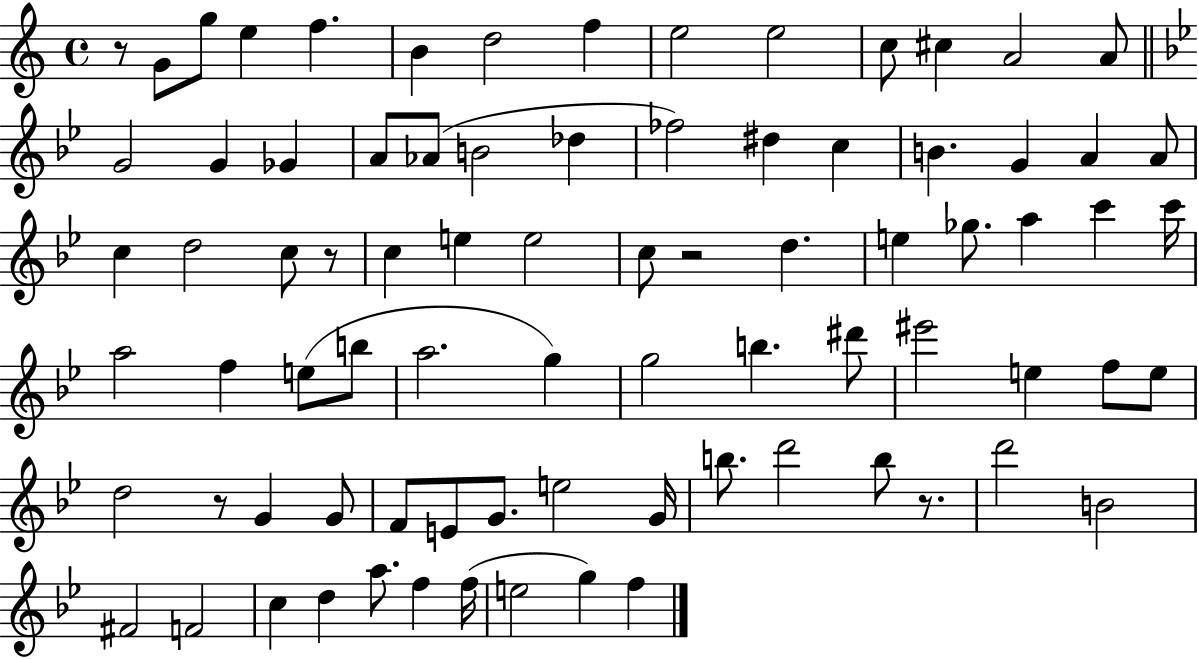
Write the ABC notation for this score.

X:1
T:
M:C
L:1/8
K:C
z G g e2 f3 | B2 d4 f2 | e4 e4 | c ^c2 A4 A ||
K:Bb
G4 G2 _G2 | A (_A =B4 _d2 | _f4) ^d2 c2 | =B3 G2 A2 A |
c2 d4 c z | c2 =e2 =e4 | c z4 d3 | =e2 _g3/2 a2 c'2 c'/2 |
a4 f2 (=e =b | a6 g2) | g4 =b3 ^d' | ^e'4 =e2 f =e |
d4 z G2 G | F =E G3/2 =e4 G/2 | =b3/2 d'4 =b z3/2 | d'4 =B4 |
^F4 =F4 | c2 d2 a3/2 f2 (f/2 | =e4 g2) f2 |]